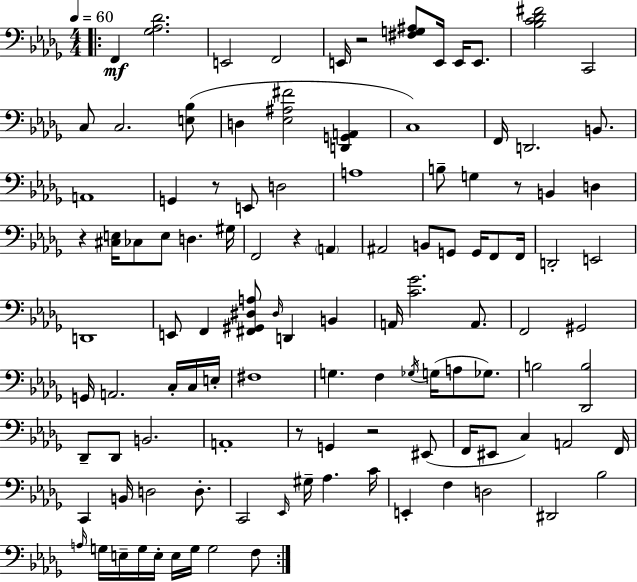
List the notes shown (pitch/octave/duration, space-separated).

F2/q [Gb3,Ab3,Db4]/h. E2/h F2/h E2/s R/h [F#3,G3,A#3]/e E2/s E2/s E2/e. [Bb3,C4,Db4,F#4]/h C2/h C3/e C3/h. [E3,Bb3]/e D3/q [Eb3,A#3,F#4]/h [D2,G2,A2]/q C3/w F2/s D2/h. B2/e. A2/w G2/q R/e E2/e D3/h A3/w B3/e G3/q R/e B2/q D3/q R/q [C#3,E3]/s Cb3/e E3/e D3/q. G#3/s F2/h R/q A2/q A#2/h B2/e G2/e G2/s F2/e F2/s D2/h E2/h D2/w E2/e F2/q [F#2,G#2,D#3,A3]/e {D#3/s} D2/q B2/q A2/s [C4,Gb4]/h. A2/e. F2/h G#2/h G2/s A2/h. C3/s C3/s E3/s F#3/w G3/q. F3/q {Gb3/s} G3/s A3/e Gb3/e. B3/h [Db2,B3]/h Db2/e Db2/e B2/h. A2/w R/e G2/q R/h E#2/e F2/s E#2/e C3/q A2/h F2/s C2/q B2/s D3/h D3/e. C2/h {Eb2/s} G#3/s Ab3/q. C4/s E2/q F3/q D3/h D#2/h Bb3/h {A3/s} G3/s E3/s G3/s E3/s E3/s G3/s G3/h F3/e